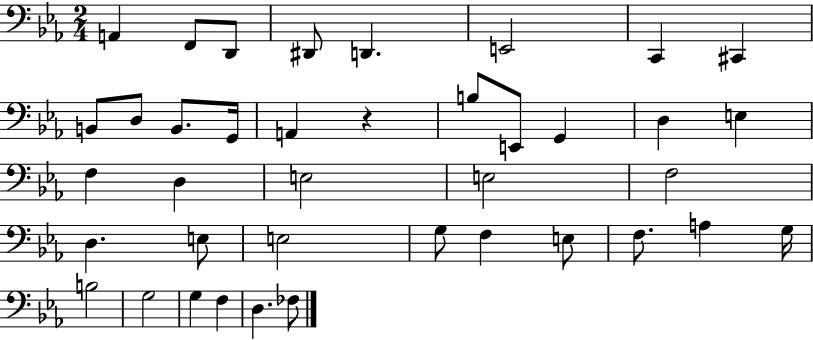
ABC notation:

X:1
T:
M:2/4
L:1/8
K:Eb clef=bass
=A,,2 F,, D,, | ^D,, =D,,3 | =E,,4 | C,,2 ^C,,2 |
=B,, D, =B,,3/2 G,,/2 | =A,,2 z2 | =B, =E,, G,,2 | D,2 =E,2 |
F,2 D,2 | =E,4 | =E,4 | F,4 |
D,3 =E, | =E,4 | G, F,2 =E, | F,3/2 =A,2 G,/2 |
=B,4 | G,4 | G,2 F,2 | D,3 _F, |]